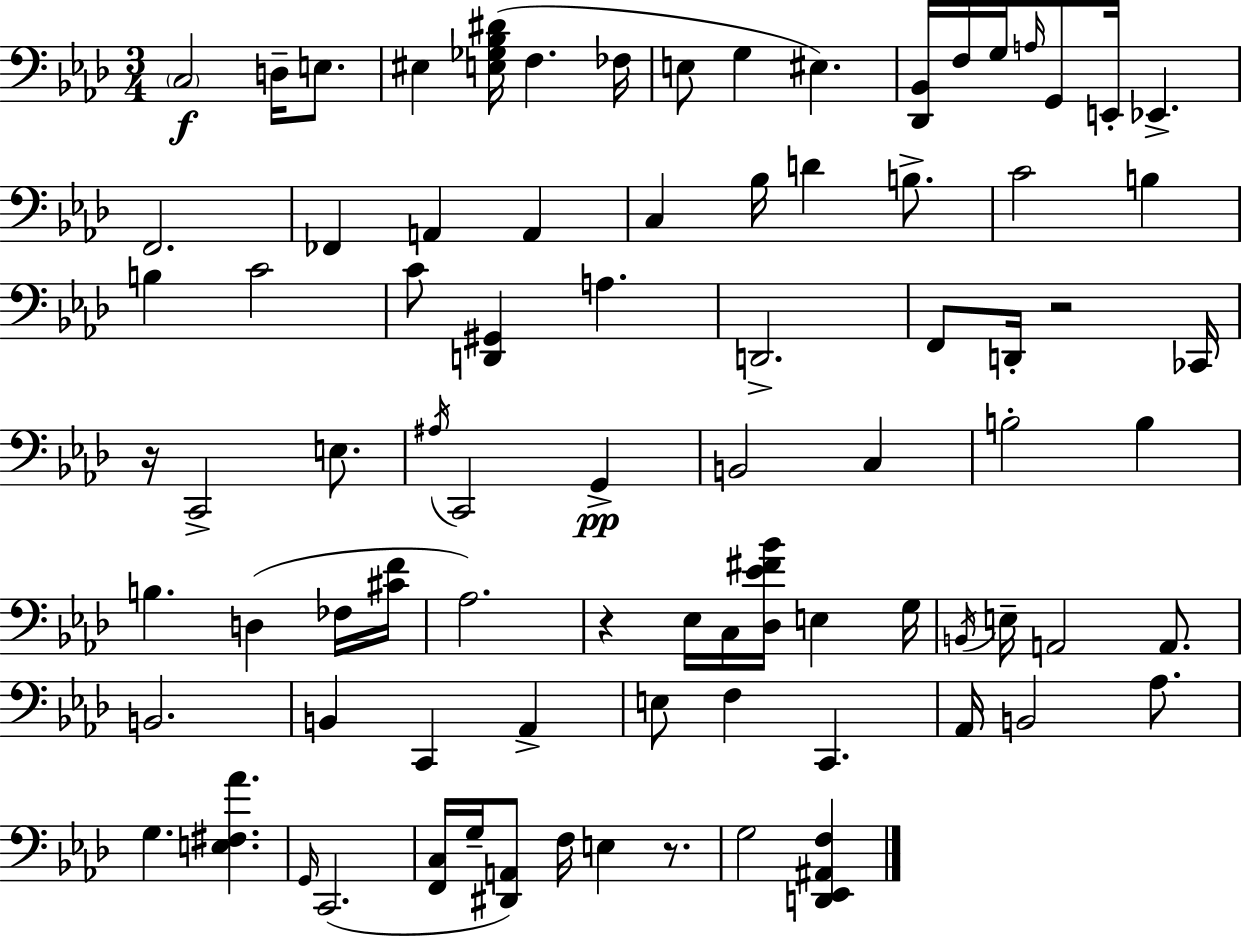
{
  \clef bass
  \numericTimeSignature
  \time 3/4
  \key aes \major
  \parenthesize c2\f d16-- e8. | eis4 <e ges bes dis'>16( f4. fes16 | e8 g4 eis4.) | <des, bes,>16 f16 g16 \grace { a16 } g,8 e,16-. ees,4.-> | \break f,2. | fes,4 a,4 a,4 | c4 bes16 d'4 b8.-> | c'2 b4 | \break b4 c'2 | c'8 <d, gis,>4 a4. | d,2.-> | f,8 d,16-. r2 ces,16 | \break r16 c,2-> e8. | \acciaccatura { ais16 } c,2 g,4->\pp | b,2 c4 | b2-. b4 | \break b4. d4( fes16 <cis' f'>16 | aes2.) | r4 ees16 c16 <des ees' fis' bes'>16 e4 g16 | \acciaccatura { b,16 } e16-- a,2 a,8. | \break b,2. | b,4 c,4 aes,4-> | e8 f4 c,4. | aes,16 b,2 aes8. | \break g4. <e fis aes'>4. | \grace { g,16 } c,2.( | <f, c>16 g16-- <dis, a,>8) f16 e4 r8. | g2 <d, ees, ais, f>4 | \break \bar "|."
}